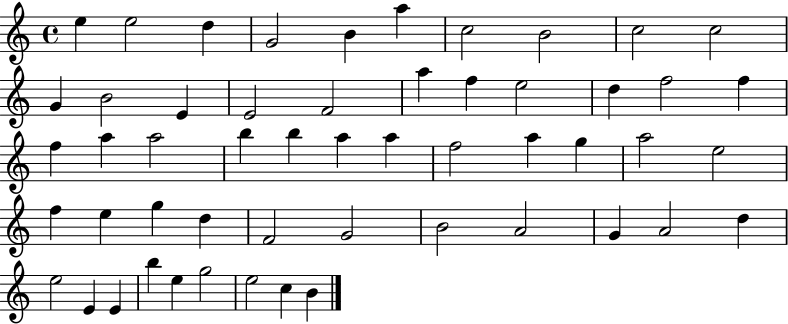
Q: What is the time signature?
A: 4/4